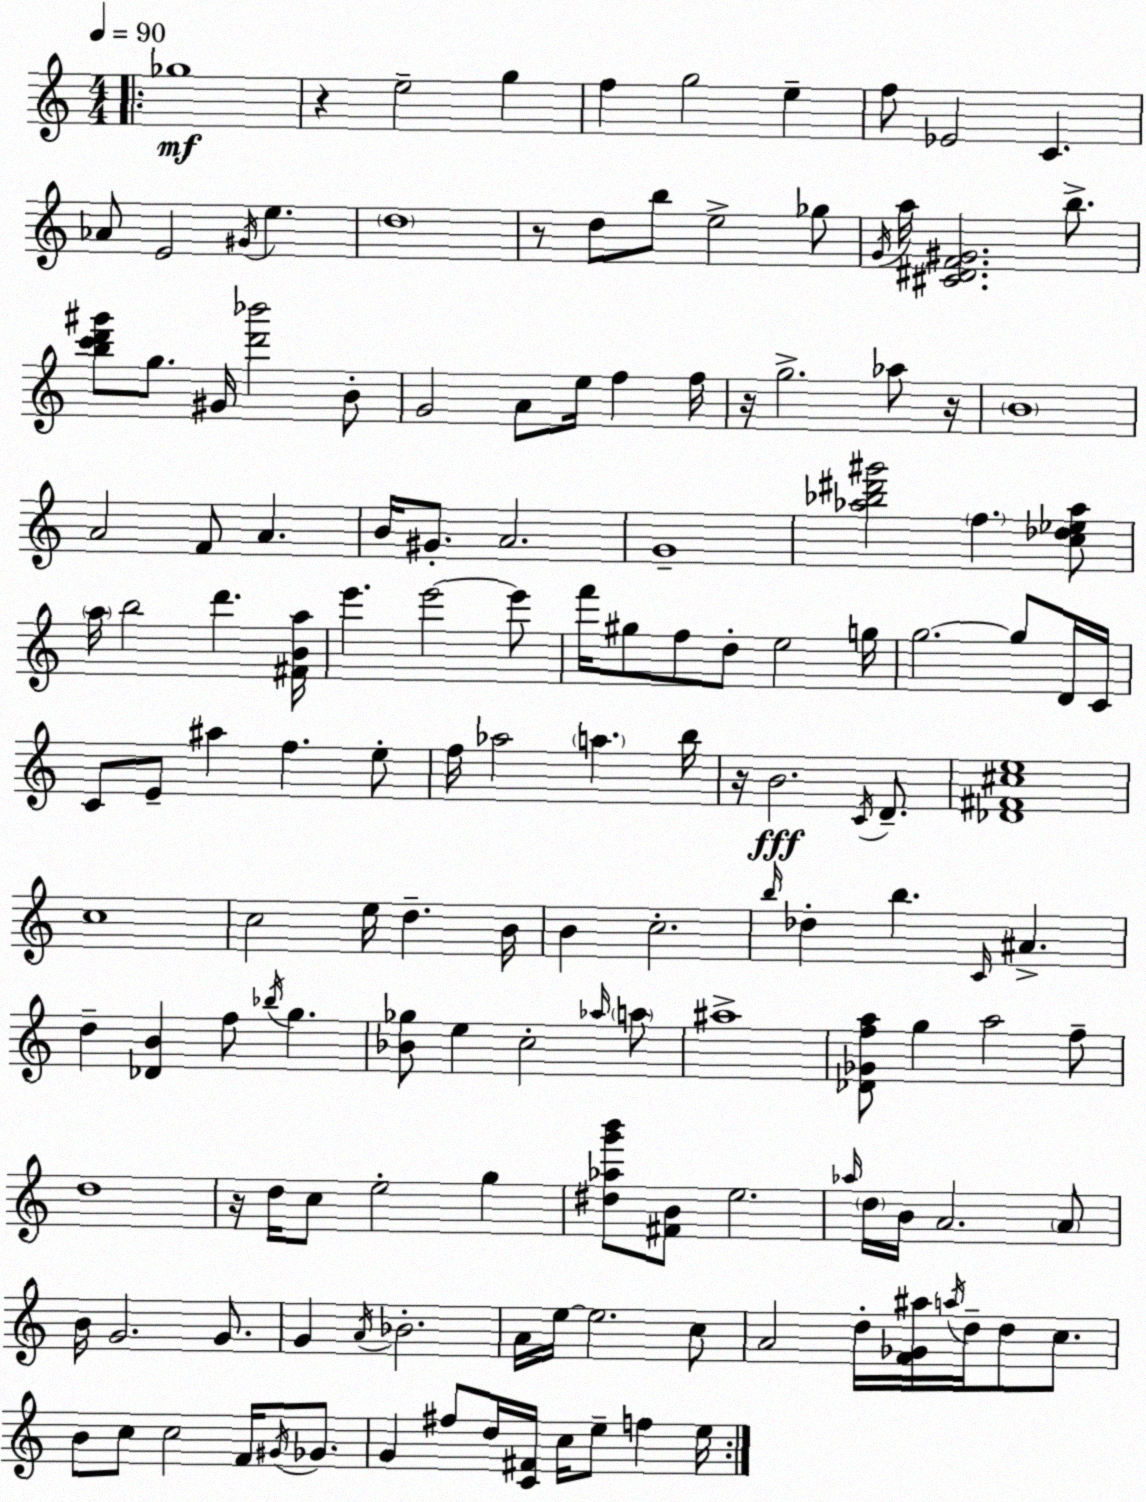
X:1
T:
M:4/4
L:1/8
Q:1/4=90
K:Am
|: !mf!_g8 | z2 !tenuto!e4 g2 | f2 g4 !tenuto!e2 | f _E4 C3 |
_A E4 {/^G/2} e3 | d8 | z d b !accent!e4 _g | {/G/2} a/2 [^C^DF^G]6 !accent!b3/2 |
[bc'd'^g'] =g3/2 ^G/2 [d'_b']4 .=B | G4 A e/2 f2 f/2 | z/2 !accent!g6 _a z/2 | B8 |
A4 F A3 | B/2 .^G3/2 A6 | !tenuto!G8 | [_a_b^d'^g']4 f3 [c_d_e_a] |
a/2 b4 d'3 [^FBa]/2 | e'3 e'4- e' | f'/2 ^g f .d e4 =g/2 | g6- g D/2 C/2 |
C !tenuto!E ^a2 f3 .e | f/2 _a4 =a3 b/2 | z/2 !fff!B6 {/C/2} !tenuto!D3/2 | [_D^F^ce]8 |
c8 | c4 e/2 !tenuto!d3 B/2 | B2 .c6 | {b/2} ._d2 b3 {C/2} !accent!^A3 |
!tenuto!d2 [_DB]2 f {/_b/2} g3 | [_B_g] e2 .c4 {_a/2} =a | !accent!^a8 | [_D_Gfa] =g2 a4 !tenuto!f |
d8 | z/2 d/2 c .e4 g2 | [^d_ag'b'] [^FB] e6 | {_a/2} d/2 B/2 =A6 =A |
B/2 G6 G3/2 | G2 {/A/2} ._B6 | A/2 e/2- e6 c | A4 .d/2 [F_G^a]/2 {/=a/2} !tenuto!d/2 d c3/2 |
B c c4 F/2 {/^G/2} _G3/2 | G2 ^f d/2 [C^F]/2 c/2 !tenuto!e =f2 e/2 :|